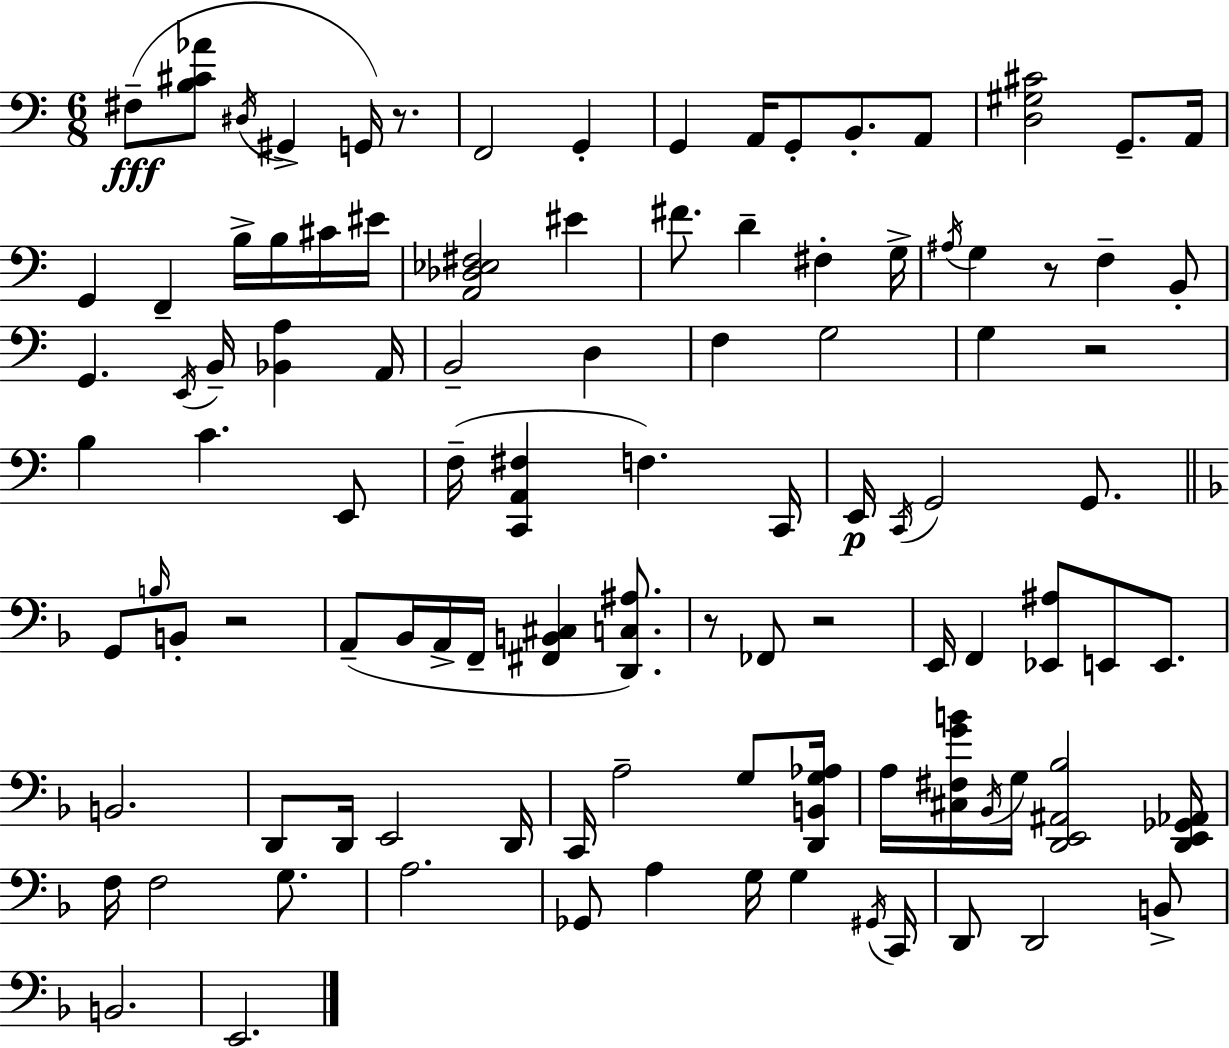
F#3/e [B3,C#4,Ab4]/e {D#3/s} G#2/q G2/s R/e. F2/h G2/q G2/q A2/s G2/e B2/e. A2/e [D3,G#3,C#4]/h G2/e. A2/s G2/q F2/q B3/s B3/s C#4/s E#4/s [A2,Db3,Eb3,F#3]/h E#4/q F#4/e. D4/q F#3/q G3/s {A#3/s} G3/q R/e F3/q B2/e G2/q. {E2/s} B2/s [Bb2,A3]/q A2/s B2/h D3/q F3/q G3/h G3/q R/h B3/q C4/q. E2/e F3/s [C2,A2,F#3]/q F3/q. C2/s E2/s {C2/s} G2/h G2/e. G2/e {B3/s} B2/e R/h A2/e Bb2/s A2/s F2/s [F#2,B2,C#3]/q [D2,C3,A#3]/e. R/e Fb2/e R/h E2/s F2/q [Eb2,A#3]/e E2/e E2/e. B2/h. D2/e D2/s E2/h D2/s C2/s A3/h G3/e [D2,B2,G3,Ab3]/s A3/s [C#3,F#3,G4,B4]/s {Bb2/s} G3/s [D2,E2,A#2,Bb3]/h [D2,E2,Gb2,Ab2]/s F3/s F3/h G3/e. A3/h. Gb2/e A3/q G3/s G3/q {G#2/s} C2/s D2/e D2/h B2/e B2/h. E2/h.